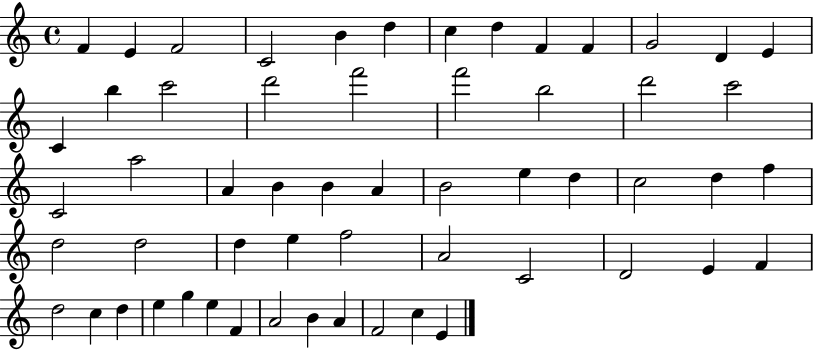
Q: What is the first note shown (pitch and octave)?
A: F4